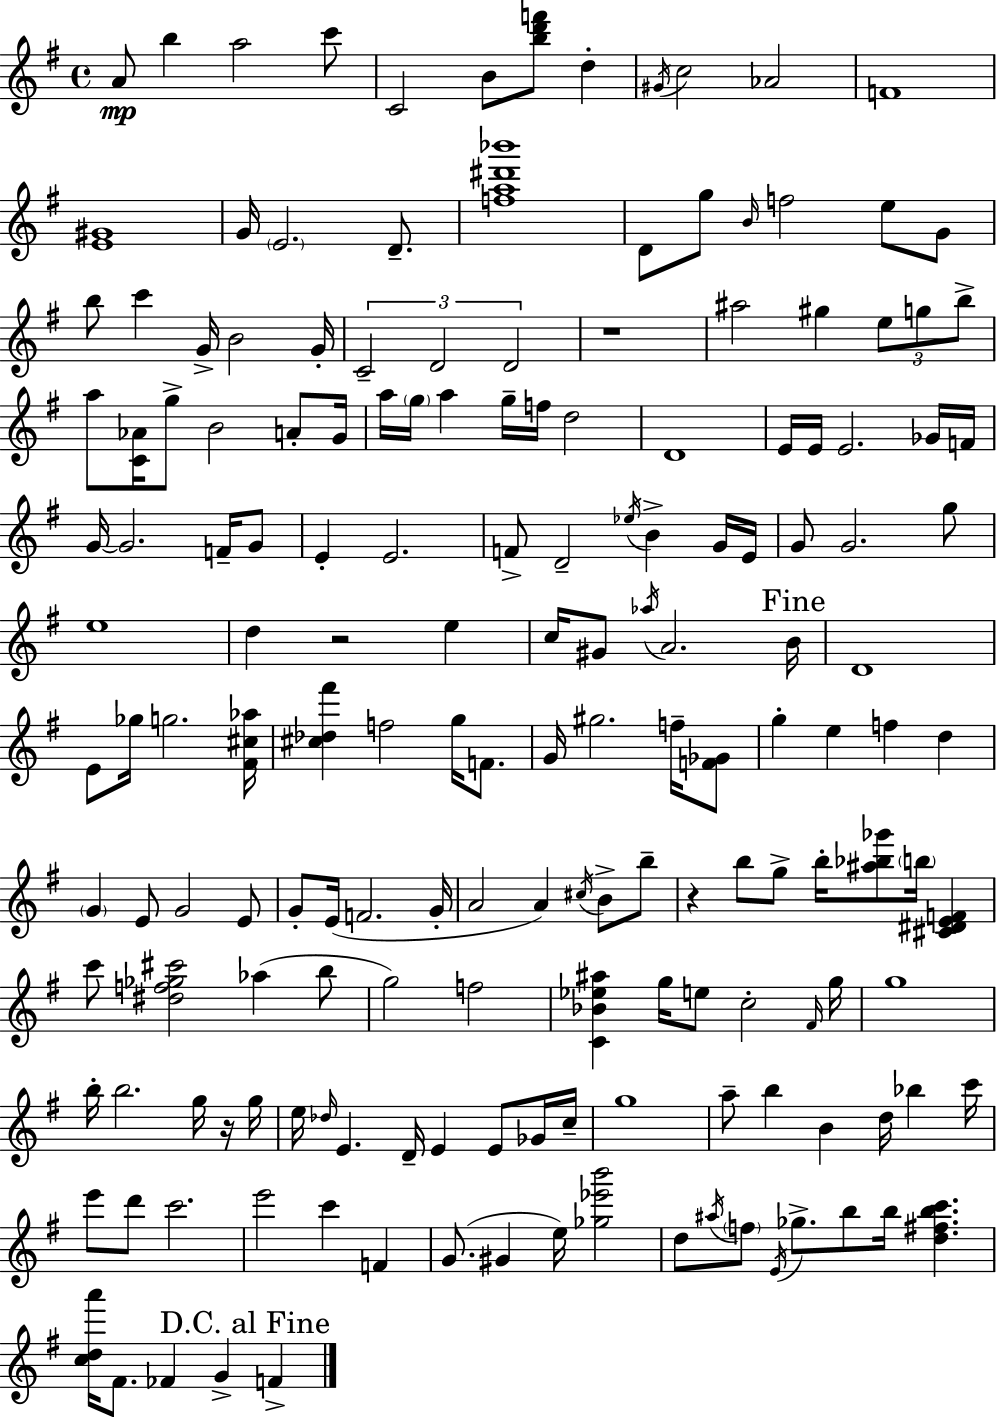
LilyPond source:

{
  \clef treble
  \time 4/4
  \defaultTimeSignature
  \key e \minor
  a'8\mp b''4 a''2 c'''8 | c'2 b'8 <b'' d''' f'''>8 d''4-. | \acciaccatura { gis'16 } c''2 aes'2 | f'1 | \break <e' gis'>1 | g'16 \parenthesize e'2. d'8.-- | <f'' a'' dis''' bes'''>1 | d'8 g''8 \grace { b'16 } f''2 e''8 g'8 | \break b''8 c'''4 g'16-> b'2 g'16-. | \tuplet 3/2 { c'2-- d'2 d'2 } | r1 | ais''2 gis''4 \tuplet 3/2 { e''8 g''8 b''8-> } | \break a''8 <c' aes'>16 g''8-> b'2 a'8-. g'16 | a''16 \parenthesize g''16 a''4 g''16-- f''16 d''2 | d'1 | e'16 e'16 e'2. ges'16 f'16 | \break g'16~ g'2. f'16-- g'8 | e'4-. e'2. | f'8-> d'2-- \acciaccatura { ees''16 } b'4-> g'16 e'16 | g'8 g'2. g''8 | \break e''1 | d''4 r2 e''4 | c''16 gis'8 \acciaccatura { aes''16 } a'2. b'16 | \once \override Score.RehearsalMark.break-visibility = #begin-of-line-invisible \once \override Score.RehearsalMark.self-alignment-X = #RIGHT \mark "Fine" d'1 | \break e'8 ges''16 g''2. <fis' cis'' aes''>16 | <cis'' des'' fis'''>4 f''2 g''16 f'8. | g'16 gis''2. f''16-- <f' ges'>8 | g''4-. e''4 f''4 d''4 | \break \parenthesize g'4 e'8 g'2 e'8 | g'8-. e'16( f'2. g'16-. | a'2 a'4) \acciaccatura { cis''16 } b'8-> b''8-- | r4 b''8 g''8-> b''16-. <ais'' bes'' ges'''>8 \parenthesize b''16 <cis' dis' e' f'>4 | \break c'''8 <dis'' f'' ges'' cis'''>2 aes''4( b''8 | g''2) f''2 | <c' bes' ees'' ais''>4 g''16 e''8 c''2-. \grace { fis'16 } g''16 | g''1 | \break b''16-. b''2. g''16 r16 g''16 | e''16 \grace { des''16 } e'4. d'16-- e'4 e'8 ges'16 c''16-- | g''1 | a''8-- b''4 b'4 d''16 bes''4 c'''16 | \break e'''8 d'''8 c'''2. | e'''2 c'''4 f'4 | g'8.( gis'4 e''16) <ges'' ees''' b'''>2 | d''8 \acciaccatura { ais''16 } \parenthesize f''8 \acciaccatura { e'16 } ges''8.-> b''8 b''16 <d'' fis'' b'' c'''>4. | \break <c'' d'' a'''>16 fis'8. fes'4 g'4-> f'4-> | \once \override Score.RehearsalMark.break-visibility = #begin-of-line-invisible \once \override Score.RehearsalMark.self-alignment-X = #RIGHT \mark "D.C. al Fine" \bar "|."
}